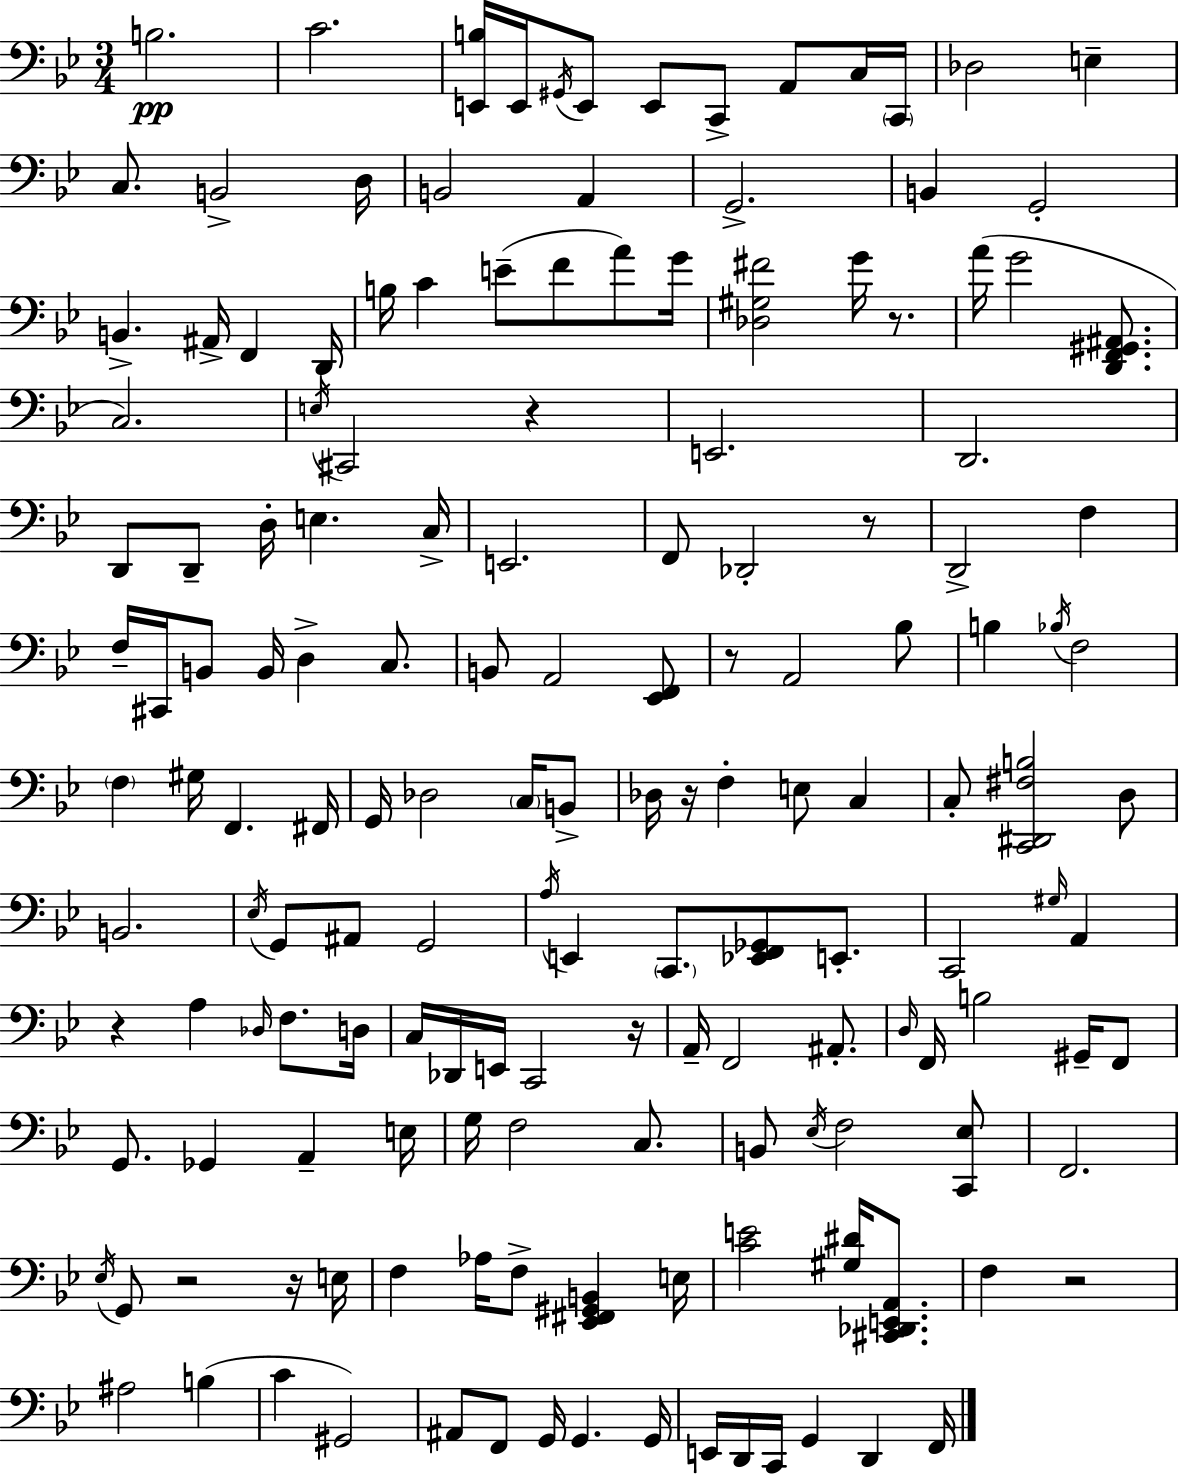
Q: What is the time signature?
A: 3/4